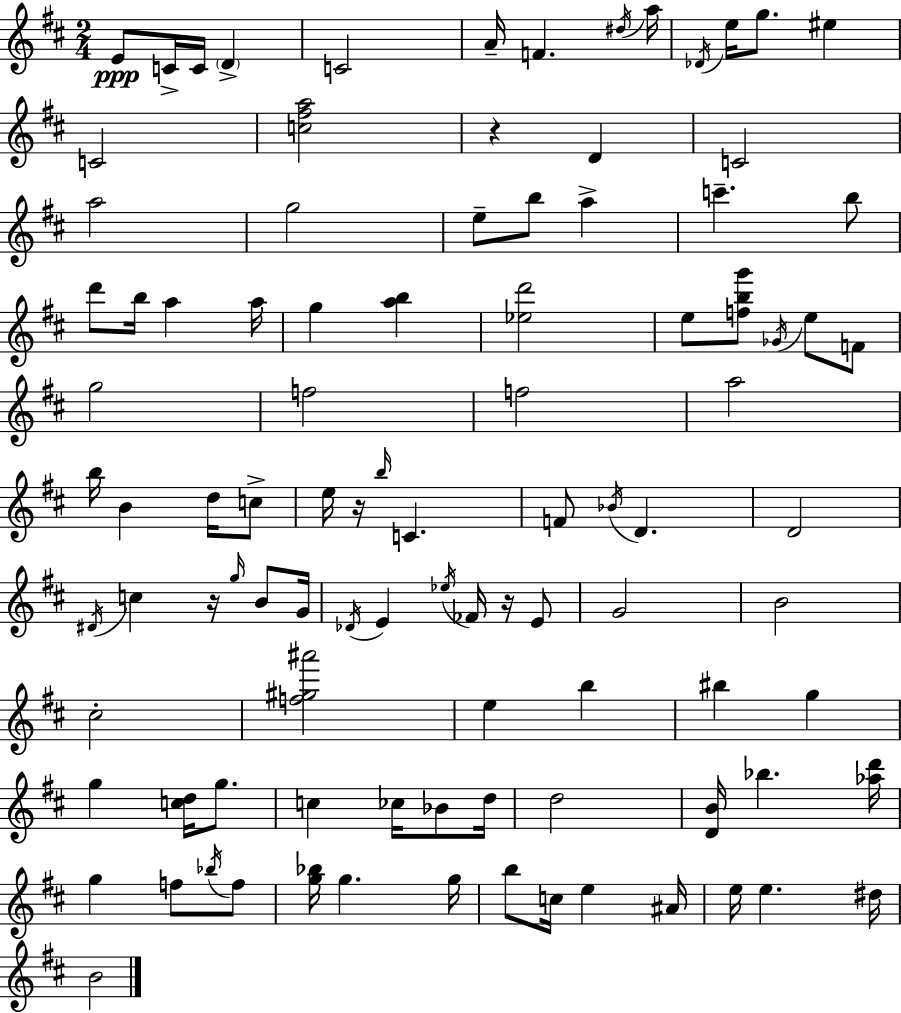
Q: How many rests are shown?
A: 4